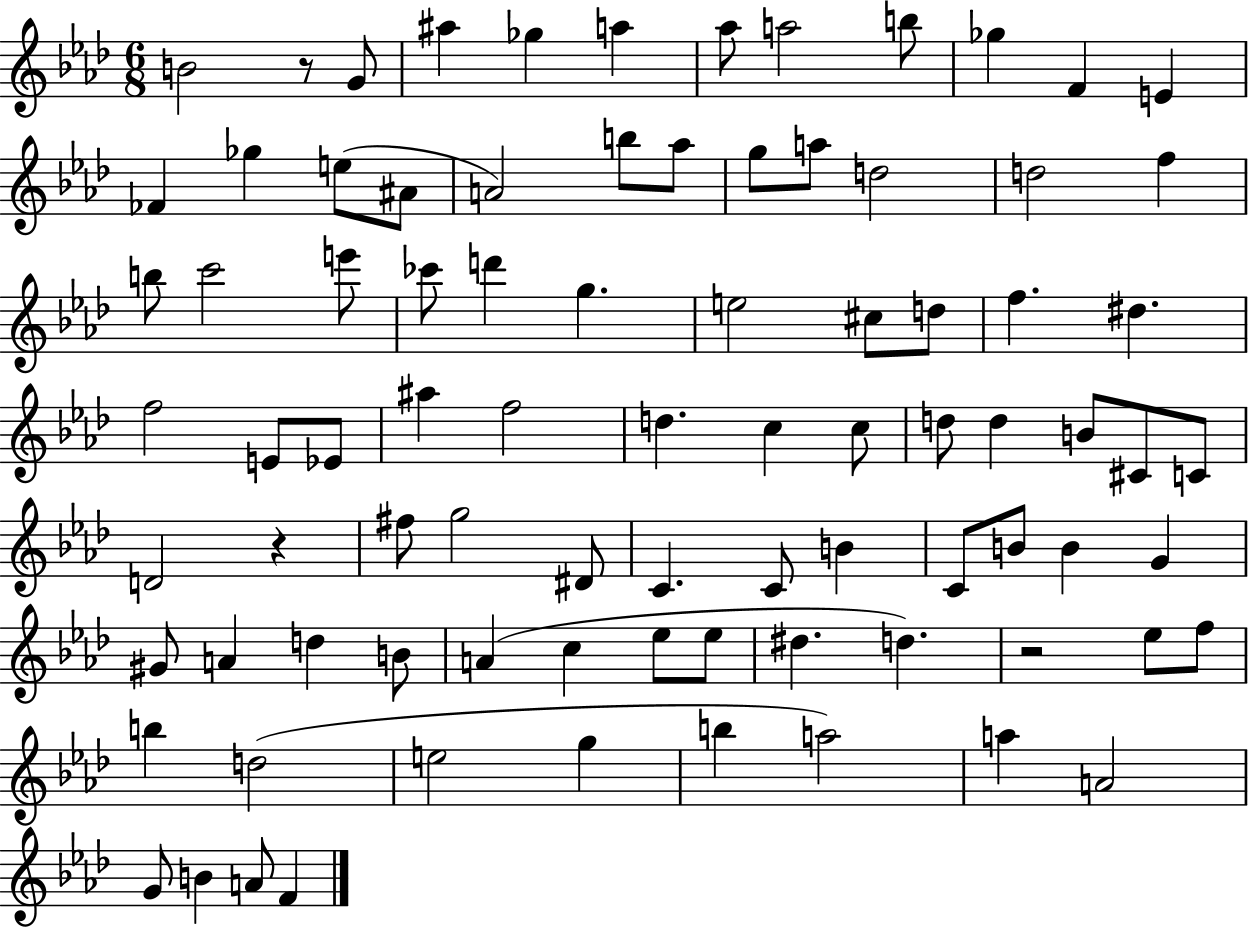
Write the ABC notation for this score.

X:1
T:
M:6/8
L:1/8
K:Ab
=B4 z G | ^a2 _g2 =a2 | a =a4 =b | _g2 F2 =E2 |
_F2 _g2 (=e ^A | =A4) =b _a | g =a =d4 | =d4 f2 |
=b c'4 =e' | _c' =d'2 g3 | =e4 ^c =d | f3 ^d3 |
f4 =E _E | ^a2 f4 | =d3 c2 c | =d =d2 =B ^C =C |
=D4 z2 | ^f g4 ^D | C3 C =B2 | C =B =B2 G2 |
^G =A2 =d2 =B | (=A2 c2 e e | ^d3 =d3) | z4 e f |
=b2 (=d4 | =e4 g2 | =b2 =a4) | =a2 =A4 |
G =B2 =A F2 |]